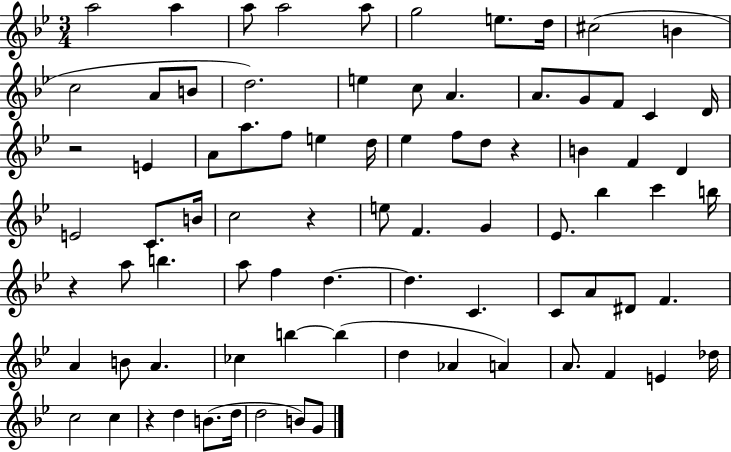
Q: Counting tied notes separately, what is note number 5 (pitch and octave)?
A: A5